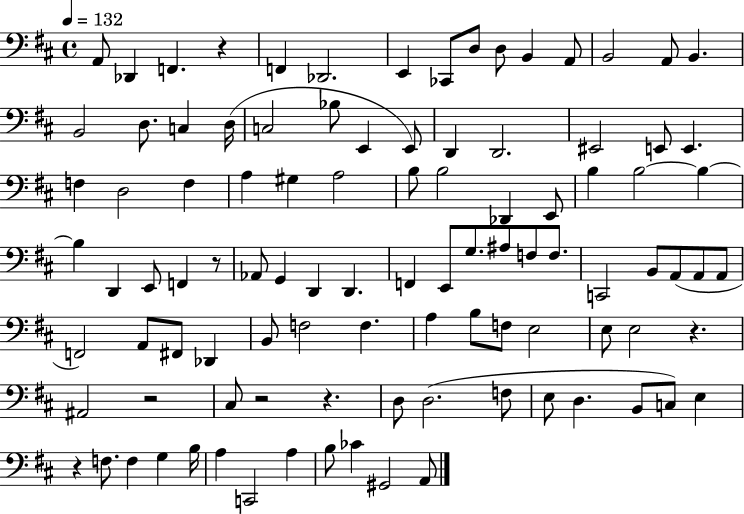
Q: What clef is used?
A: bass